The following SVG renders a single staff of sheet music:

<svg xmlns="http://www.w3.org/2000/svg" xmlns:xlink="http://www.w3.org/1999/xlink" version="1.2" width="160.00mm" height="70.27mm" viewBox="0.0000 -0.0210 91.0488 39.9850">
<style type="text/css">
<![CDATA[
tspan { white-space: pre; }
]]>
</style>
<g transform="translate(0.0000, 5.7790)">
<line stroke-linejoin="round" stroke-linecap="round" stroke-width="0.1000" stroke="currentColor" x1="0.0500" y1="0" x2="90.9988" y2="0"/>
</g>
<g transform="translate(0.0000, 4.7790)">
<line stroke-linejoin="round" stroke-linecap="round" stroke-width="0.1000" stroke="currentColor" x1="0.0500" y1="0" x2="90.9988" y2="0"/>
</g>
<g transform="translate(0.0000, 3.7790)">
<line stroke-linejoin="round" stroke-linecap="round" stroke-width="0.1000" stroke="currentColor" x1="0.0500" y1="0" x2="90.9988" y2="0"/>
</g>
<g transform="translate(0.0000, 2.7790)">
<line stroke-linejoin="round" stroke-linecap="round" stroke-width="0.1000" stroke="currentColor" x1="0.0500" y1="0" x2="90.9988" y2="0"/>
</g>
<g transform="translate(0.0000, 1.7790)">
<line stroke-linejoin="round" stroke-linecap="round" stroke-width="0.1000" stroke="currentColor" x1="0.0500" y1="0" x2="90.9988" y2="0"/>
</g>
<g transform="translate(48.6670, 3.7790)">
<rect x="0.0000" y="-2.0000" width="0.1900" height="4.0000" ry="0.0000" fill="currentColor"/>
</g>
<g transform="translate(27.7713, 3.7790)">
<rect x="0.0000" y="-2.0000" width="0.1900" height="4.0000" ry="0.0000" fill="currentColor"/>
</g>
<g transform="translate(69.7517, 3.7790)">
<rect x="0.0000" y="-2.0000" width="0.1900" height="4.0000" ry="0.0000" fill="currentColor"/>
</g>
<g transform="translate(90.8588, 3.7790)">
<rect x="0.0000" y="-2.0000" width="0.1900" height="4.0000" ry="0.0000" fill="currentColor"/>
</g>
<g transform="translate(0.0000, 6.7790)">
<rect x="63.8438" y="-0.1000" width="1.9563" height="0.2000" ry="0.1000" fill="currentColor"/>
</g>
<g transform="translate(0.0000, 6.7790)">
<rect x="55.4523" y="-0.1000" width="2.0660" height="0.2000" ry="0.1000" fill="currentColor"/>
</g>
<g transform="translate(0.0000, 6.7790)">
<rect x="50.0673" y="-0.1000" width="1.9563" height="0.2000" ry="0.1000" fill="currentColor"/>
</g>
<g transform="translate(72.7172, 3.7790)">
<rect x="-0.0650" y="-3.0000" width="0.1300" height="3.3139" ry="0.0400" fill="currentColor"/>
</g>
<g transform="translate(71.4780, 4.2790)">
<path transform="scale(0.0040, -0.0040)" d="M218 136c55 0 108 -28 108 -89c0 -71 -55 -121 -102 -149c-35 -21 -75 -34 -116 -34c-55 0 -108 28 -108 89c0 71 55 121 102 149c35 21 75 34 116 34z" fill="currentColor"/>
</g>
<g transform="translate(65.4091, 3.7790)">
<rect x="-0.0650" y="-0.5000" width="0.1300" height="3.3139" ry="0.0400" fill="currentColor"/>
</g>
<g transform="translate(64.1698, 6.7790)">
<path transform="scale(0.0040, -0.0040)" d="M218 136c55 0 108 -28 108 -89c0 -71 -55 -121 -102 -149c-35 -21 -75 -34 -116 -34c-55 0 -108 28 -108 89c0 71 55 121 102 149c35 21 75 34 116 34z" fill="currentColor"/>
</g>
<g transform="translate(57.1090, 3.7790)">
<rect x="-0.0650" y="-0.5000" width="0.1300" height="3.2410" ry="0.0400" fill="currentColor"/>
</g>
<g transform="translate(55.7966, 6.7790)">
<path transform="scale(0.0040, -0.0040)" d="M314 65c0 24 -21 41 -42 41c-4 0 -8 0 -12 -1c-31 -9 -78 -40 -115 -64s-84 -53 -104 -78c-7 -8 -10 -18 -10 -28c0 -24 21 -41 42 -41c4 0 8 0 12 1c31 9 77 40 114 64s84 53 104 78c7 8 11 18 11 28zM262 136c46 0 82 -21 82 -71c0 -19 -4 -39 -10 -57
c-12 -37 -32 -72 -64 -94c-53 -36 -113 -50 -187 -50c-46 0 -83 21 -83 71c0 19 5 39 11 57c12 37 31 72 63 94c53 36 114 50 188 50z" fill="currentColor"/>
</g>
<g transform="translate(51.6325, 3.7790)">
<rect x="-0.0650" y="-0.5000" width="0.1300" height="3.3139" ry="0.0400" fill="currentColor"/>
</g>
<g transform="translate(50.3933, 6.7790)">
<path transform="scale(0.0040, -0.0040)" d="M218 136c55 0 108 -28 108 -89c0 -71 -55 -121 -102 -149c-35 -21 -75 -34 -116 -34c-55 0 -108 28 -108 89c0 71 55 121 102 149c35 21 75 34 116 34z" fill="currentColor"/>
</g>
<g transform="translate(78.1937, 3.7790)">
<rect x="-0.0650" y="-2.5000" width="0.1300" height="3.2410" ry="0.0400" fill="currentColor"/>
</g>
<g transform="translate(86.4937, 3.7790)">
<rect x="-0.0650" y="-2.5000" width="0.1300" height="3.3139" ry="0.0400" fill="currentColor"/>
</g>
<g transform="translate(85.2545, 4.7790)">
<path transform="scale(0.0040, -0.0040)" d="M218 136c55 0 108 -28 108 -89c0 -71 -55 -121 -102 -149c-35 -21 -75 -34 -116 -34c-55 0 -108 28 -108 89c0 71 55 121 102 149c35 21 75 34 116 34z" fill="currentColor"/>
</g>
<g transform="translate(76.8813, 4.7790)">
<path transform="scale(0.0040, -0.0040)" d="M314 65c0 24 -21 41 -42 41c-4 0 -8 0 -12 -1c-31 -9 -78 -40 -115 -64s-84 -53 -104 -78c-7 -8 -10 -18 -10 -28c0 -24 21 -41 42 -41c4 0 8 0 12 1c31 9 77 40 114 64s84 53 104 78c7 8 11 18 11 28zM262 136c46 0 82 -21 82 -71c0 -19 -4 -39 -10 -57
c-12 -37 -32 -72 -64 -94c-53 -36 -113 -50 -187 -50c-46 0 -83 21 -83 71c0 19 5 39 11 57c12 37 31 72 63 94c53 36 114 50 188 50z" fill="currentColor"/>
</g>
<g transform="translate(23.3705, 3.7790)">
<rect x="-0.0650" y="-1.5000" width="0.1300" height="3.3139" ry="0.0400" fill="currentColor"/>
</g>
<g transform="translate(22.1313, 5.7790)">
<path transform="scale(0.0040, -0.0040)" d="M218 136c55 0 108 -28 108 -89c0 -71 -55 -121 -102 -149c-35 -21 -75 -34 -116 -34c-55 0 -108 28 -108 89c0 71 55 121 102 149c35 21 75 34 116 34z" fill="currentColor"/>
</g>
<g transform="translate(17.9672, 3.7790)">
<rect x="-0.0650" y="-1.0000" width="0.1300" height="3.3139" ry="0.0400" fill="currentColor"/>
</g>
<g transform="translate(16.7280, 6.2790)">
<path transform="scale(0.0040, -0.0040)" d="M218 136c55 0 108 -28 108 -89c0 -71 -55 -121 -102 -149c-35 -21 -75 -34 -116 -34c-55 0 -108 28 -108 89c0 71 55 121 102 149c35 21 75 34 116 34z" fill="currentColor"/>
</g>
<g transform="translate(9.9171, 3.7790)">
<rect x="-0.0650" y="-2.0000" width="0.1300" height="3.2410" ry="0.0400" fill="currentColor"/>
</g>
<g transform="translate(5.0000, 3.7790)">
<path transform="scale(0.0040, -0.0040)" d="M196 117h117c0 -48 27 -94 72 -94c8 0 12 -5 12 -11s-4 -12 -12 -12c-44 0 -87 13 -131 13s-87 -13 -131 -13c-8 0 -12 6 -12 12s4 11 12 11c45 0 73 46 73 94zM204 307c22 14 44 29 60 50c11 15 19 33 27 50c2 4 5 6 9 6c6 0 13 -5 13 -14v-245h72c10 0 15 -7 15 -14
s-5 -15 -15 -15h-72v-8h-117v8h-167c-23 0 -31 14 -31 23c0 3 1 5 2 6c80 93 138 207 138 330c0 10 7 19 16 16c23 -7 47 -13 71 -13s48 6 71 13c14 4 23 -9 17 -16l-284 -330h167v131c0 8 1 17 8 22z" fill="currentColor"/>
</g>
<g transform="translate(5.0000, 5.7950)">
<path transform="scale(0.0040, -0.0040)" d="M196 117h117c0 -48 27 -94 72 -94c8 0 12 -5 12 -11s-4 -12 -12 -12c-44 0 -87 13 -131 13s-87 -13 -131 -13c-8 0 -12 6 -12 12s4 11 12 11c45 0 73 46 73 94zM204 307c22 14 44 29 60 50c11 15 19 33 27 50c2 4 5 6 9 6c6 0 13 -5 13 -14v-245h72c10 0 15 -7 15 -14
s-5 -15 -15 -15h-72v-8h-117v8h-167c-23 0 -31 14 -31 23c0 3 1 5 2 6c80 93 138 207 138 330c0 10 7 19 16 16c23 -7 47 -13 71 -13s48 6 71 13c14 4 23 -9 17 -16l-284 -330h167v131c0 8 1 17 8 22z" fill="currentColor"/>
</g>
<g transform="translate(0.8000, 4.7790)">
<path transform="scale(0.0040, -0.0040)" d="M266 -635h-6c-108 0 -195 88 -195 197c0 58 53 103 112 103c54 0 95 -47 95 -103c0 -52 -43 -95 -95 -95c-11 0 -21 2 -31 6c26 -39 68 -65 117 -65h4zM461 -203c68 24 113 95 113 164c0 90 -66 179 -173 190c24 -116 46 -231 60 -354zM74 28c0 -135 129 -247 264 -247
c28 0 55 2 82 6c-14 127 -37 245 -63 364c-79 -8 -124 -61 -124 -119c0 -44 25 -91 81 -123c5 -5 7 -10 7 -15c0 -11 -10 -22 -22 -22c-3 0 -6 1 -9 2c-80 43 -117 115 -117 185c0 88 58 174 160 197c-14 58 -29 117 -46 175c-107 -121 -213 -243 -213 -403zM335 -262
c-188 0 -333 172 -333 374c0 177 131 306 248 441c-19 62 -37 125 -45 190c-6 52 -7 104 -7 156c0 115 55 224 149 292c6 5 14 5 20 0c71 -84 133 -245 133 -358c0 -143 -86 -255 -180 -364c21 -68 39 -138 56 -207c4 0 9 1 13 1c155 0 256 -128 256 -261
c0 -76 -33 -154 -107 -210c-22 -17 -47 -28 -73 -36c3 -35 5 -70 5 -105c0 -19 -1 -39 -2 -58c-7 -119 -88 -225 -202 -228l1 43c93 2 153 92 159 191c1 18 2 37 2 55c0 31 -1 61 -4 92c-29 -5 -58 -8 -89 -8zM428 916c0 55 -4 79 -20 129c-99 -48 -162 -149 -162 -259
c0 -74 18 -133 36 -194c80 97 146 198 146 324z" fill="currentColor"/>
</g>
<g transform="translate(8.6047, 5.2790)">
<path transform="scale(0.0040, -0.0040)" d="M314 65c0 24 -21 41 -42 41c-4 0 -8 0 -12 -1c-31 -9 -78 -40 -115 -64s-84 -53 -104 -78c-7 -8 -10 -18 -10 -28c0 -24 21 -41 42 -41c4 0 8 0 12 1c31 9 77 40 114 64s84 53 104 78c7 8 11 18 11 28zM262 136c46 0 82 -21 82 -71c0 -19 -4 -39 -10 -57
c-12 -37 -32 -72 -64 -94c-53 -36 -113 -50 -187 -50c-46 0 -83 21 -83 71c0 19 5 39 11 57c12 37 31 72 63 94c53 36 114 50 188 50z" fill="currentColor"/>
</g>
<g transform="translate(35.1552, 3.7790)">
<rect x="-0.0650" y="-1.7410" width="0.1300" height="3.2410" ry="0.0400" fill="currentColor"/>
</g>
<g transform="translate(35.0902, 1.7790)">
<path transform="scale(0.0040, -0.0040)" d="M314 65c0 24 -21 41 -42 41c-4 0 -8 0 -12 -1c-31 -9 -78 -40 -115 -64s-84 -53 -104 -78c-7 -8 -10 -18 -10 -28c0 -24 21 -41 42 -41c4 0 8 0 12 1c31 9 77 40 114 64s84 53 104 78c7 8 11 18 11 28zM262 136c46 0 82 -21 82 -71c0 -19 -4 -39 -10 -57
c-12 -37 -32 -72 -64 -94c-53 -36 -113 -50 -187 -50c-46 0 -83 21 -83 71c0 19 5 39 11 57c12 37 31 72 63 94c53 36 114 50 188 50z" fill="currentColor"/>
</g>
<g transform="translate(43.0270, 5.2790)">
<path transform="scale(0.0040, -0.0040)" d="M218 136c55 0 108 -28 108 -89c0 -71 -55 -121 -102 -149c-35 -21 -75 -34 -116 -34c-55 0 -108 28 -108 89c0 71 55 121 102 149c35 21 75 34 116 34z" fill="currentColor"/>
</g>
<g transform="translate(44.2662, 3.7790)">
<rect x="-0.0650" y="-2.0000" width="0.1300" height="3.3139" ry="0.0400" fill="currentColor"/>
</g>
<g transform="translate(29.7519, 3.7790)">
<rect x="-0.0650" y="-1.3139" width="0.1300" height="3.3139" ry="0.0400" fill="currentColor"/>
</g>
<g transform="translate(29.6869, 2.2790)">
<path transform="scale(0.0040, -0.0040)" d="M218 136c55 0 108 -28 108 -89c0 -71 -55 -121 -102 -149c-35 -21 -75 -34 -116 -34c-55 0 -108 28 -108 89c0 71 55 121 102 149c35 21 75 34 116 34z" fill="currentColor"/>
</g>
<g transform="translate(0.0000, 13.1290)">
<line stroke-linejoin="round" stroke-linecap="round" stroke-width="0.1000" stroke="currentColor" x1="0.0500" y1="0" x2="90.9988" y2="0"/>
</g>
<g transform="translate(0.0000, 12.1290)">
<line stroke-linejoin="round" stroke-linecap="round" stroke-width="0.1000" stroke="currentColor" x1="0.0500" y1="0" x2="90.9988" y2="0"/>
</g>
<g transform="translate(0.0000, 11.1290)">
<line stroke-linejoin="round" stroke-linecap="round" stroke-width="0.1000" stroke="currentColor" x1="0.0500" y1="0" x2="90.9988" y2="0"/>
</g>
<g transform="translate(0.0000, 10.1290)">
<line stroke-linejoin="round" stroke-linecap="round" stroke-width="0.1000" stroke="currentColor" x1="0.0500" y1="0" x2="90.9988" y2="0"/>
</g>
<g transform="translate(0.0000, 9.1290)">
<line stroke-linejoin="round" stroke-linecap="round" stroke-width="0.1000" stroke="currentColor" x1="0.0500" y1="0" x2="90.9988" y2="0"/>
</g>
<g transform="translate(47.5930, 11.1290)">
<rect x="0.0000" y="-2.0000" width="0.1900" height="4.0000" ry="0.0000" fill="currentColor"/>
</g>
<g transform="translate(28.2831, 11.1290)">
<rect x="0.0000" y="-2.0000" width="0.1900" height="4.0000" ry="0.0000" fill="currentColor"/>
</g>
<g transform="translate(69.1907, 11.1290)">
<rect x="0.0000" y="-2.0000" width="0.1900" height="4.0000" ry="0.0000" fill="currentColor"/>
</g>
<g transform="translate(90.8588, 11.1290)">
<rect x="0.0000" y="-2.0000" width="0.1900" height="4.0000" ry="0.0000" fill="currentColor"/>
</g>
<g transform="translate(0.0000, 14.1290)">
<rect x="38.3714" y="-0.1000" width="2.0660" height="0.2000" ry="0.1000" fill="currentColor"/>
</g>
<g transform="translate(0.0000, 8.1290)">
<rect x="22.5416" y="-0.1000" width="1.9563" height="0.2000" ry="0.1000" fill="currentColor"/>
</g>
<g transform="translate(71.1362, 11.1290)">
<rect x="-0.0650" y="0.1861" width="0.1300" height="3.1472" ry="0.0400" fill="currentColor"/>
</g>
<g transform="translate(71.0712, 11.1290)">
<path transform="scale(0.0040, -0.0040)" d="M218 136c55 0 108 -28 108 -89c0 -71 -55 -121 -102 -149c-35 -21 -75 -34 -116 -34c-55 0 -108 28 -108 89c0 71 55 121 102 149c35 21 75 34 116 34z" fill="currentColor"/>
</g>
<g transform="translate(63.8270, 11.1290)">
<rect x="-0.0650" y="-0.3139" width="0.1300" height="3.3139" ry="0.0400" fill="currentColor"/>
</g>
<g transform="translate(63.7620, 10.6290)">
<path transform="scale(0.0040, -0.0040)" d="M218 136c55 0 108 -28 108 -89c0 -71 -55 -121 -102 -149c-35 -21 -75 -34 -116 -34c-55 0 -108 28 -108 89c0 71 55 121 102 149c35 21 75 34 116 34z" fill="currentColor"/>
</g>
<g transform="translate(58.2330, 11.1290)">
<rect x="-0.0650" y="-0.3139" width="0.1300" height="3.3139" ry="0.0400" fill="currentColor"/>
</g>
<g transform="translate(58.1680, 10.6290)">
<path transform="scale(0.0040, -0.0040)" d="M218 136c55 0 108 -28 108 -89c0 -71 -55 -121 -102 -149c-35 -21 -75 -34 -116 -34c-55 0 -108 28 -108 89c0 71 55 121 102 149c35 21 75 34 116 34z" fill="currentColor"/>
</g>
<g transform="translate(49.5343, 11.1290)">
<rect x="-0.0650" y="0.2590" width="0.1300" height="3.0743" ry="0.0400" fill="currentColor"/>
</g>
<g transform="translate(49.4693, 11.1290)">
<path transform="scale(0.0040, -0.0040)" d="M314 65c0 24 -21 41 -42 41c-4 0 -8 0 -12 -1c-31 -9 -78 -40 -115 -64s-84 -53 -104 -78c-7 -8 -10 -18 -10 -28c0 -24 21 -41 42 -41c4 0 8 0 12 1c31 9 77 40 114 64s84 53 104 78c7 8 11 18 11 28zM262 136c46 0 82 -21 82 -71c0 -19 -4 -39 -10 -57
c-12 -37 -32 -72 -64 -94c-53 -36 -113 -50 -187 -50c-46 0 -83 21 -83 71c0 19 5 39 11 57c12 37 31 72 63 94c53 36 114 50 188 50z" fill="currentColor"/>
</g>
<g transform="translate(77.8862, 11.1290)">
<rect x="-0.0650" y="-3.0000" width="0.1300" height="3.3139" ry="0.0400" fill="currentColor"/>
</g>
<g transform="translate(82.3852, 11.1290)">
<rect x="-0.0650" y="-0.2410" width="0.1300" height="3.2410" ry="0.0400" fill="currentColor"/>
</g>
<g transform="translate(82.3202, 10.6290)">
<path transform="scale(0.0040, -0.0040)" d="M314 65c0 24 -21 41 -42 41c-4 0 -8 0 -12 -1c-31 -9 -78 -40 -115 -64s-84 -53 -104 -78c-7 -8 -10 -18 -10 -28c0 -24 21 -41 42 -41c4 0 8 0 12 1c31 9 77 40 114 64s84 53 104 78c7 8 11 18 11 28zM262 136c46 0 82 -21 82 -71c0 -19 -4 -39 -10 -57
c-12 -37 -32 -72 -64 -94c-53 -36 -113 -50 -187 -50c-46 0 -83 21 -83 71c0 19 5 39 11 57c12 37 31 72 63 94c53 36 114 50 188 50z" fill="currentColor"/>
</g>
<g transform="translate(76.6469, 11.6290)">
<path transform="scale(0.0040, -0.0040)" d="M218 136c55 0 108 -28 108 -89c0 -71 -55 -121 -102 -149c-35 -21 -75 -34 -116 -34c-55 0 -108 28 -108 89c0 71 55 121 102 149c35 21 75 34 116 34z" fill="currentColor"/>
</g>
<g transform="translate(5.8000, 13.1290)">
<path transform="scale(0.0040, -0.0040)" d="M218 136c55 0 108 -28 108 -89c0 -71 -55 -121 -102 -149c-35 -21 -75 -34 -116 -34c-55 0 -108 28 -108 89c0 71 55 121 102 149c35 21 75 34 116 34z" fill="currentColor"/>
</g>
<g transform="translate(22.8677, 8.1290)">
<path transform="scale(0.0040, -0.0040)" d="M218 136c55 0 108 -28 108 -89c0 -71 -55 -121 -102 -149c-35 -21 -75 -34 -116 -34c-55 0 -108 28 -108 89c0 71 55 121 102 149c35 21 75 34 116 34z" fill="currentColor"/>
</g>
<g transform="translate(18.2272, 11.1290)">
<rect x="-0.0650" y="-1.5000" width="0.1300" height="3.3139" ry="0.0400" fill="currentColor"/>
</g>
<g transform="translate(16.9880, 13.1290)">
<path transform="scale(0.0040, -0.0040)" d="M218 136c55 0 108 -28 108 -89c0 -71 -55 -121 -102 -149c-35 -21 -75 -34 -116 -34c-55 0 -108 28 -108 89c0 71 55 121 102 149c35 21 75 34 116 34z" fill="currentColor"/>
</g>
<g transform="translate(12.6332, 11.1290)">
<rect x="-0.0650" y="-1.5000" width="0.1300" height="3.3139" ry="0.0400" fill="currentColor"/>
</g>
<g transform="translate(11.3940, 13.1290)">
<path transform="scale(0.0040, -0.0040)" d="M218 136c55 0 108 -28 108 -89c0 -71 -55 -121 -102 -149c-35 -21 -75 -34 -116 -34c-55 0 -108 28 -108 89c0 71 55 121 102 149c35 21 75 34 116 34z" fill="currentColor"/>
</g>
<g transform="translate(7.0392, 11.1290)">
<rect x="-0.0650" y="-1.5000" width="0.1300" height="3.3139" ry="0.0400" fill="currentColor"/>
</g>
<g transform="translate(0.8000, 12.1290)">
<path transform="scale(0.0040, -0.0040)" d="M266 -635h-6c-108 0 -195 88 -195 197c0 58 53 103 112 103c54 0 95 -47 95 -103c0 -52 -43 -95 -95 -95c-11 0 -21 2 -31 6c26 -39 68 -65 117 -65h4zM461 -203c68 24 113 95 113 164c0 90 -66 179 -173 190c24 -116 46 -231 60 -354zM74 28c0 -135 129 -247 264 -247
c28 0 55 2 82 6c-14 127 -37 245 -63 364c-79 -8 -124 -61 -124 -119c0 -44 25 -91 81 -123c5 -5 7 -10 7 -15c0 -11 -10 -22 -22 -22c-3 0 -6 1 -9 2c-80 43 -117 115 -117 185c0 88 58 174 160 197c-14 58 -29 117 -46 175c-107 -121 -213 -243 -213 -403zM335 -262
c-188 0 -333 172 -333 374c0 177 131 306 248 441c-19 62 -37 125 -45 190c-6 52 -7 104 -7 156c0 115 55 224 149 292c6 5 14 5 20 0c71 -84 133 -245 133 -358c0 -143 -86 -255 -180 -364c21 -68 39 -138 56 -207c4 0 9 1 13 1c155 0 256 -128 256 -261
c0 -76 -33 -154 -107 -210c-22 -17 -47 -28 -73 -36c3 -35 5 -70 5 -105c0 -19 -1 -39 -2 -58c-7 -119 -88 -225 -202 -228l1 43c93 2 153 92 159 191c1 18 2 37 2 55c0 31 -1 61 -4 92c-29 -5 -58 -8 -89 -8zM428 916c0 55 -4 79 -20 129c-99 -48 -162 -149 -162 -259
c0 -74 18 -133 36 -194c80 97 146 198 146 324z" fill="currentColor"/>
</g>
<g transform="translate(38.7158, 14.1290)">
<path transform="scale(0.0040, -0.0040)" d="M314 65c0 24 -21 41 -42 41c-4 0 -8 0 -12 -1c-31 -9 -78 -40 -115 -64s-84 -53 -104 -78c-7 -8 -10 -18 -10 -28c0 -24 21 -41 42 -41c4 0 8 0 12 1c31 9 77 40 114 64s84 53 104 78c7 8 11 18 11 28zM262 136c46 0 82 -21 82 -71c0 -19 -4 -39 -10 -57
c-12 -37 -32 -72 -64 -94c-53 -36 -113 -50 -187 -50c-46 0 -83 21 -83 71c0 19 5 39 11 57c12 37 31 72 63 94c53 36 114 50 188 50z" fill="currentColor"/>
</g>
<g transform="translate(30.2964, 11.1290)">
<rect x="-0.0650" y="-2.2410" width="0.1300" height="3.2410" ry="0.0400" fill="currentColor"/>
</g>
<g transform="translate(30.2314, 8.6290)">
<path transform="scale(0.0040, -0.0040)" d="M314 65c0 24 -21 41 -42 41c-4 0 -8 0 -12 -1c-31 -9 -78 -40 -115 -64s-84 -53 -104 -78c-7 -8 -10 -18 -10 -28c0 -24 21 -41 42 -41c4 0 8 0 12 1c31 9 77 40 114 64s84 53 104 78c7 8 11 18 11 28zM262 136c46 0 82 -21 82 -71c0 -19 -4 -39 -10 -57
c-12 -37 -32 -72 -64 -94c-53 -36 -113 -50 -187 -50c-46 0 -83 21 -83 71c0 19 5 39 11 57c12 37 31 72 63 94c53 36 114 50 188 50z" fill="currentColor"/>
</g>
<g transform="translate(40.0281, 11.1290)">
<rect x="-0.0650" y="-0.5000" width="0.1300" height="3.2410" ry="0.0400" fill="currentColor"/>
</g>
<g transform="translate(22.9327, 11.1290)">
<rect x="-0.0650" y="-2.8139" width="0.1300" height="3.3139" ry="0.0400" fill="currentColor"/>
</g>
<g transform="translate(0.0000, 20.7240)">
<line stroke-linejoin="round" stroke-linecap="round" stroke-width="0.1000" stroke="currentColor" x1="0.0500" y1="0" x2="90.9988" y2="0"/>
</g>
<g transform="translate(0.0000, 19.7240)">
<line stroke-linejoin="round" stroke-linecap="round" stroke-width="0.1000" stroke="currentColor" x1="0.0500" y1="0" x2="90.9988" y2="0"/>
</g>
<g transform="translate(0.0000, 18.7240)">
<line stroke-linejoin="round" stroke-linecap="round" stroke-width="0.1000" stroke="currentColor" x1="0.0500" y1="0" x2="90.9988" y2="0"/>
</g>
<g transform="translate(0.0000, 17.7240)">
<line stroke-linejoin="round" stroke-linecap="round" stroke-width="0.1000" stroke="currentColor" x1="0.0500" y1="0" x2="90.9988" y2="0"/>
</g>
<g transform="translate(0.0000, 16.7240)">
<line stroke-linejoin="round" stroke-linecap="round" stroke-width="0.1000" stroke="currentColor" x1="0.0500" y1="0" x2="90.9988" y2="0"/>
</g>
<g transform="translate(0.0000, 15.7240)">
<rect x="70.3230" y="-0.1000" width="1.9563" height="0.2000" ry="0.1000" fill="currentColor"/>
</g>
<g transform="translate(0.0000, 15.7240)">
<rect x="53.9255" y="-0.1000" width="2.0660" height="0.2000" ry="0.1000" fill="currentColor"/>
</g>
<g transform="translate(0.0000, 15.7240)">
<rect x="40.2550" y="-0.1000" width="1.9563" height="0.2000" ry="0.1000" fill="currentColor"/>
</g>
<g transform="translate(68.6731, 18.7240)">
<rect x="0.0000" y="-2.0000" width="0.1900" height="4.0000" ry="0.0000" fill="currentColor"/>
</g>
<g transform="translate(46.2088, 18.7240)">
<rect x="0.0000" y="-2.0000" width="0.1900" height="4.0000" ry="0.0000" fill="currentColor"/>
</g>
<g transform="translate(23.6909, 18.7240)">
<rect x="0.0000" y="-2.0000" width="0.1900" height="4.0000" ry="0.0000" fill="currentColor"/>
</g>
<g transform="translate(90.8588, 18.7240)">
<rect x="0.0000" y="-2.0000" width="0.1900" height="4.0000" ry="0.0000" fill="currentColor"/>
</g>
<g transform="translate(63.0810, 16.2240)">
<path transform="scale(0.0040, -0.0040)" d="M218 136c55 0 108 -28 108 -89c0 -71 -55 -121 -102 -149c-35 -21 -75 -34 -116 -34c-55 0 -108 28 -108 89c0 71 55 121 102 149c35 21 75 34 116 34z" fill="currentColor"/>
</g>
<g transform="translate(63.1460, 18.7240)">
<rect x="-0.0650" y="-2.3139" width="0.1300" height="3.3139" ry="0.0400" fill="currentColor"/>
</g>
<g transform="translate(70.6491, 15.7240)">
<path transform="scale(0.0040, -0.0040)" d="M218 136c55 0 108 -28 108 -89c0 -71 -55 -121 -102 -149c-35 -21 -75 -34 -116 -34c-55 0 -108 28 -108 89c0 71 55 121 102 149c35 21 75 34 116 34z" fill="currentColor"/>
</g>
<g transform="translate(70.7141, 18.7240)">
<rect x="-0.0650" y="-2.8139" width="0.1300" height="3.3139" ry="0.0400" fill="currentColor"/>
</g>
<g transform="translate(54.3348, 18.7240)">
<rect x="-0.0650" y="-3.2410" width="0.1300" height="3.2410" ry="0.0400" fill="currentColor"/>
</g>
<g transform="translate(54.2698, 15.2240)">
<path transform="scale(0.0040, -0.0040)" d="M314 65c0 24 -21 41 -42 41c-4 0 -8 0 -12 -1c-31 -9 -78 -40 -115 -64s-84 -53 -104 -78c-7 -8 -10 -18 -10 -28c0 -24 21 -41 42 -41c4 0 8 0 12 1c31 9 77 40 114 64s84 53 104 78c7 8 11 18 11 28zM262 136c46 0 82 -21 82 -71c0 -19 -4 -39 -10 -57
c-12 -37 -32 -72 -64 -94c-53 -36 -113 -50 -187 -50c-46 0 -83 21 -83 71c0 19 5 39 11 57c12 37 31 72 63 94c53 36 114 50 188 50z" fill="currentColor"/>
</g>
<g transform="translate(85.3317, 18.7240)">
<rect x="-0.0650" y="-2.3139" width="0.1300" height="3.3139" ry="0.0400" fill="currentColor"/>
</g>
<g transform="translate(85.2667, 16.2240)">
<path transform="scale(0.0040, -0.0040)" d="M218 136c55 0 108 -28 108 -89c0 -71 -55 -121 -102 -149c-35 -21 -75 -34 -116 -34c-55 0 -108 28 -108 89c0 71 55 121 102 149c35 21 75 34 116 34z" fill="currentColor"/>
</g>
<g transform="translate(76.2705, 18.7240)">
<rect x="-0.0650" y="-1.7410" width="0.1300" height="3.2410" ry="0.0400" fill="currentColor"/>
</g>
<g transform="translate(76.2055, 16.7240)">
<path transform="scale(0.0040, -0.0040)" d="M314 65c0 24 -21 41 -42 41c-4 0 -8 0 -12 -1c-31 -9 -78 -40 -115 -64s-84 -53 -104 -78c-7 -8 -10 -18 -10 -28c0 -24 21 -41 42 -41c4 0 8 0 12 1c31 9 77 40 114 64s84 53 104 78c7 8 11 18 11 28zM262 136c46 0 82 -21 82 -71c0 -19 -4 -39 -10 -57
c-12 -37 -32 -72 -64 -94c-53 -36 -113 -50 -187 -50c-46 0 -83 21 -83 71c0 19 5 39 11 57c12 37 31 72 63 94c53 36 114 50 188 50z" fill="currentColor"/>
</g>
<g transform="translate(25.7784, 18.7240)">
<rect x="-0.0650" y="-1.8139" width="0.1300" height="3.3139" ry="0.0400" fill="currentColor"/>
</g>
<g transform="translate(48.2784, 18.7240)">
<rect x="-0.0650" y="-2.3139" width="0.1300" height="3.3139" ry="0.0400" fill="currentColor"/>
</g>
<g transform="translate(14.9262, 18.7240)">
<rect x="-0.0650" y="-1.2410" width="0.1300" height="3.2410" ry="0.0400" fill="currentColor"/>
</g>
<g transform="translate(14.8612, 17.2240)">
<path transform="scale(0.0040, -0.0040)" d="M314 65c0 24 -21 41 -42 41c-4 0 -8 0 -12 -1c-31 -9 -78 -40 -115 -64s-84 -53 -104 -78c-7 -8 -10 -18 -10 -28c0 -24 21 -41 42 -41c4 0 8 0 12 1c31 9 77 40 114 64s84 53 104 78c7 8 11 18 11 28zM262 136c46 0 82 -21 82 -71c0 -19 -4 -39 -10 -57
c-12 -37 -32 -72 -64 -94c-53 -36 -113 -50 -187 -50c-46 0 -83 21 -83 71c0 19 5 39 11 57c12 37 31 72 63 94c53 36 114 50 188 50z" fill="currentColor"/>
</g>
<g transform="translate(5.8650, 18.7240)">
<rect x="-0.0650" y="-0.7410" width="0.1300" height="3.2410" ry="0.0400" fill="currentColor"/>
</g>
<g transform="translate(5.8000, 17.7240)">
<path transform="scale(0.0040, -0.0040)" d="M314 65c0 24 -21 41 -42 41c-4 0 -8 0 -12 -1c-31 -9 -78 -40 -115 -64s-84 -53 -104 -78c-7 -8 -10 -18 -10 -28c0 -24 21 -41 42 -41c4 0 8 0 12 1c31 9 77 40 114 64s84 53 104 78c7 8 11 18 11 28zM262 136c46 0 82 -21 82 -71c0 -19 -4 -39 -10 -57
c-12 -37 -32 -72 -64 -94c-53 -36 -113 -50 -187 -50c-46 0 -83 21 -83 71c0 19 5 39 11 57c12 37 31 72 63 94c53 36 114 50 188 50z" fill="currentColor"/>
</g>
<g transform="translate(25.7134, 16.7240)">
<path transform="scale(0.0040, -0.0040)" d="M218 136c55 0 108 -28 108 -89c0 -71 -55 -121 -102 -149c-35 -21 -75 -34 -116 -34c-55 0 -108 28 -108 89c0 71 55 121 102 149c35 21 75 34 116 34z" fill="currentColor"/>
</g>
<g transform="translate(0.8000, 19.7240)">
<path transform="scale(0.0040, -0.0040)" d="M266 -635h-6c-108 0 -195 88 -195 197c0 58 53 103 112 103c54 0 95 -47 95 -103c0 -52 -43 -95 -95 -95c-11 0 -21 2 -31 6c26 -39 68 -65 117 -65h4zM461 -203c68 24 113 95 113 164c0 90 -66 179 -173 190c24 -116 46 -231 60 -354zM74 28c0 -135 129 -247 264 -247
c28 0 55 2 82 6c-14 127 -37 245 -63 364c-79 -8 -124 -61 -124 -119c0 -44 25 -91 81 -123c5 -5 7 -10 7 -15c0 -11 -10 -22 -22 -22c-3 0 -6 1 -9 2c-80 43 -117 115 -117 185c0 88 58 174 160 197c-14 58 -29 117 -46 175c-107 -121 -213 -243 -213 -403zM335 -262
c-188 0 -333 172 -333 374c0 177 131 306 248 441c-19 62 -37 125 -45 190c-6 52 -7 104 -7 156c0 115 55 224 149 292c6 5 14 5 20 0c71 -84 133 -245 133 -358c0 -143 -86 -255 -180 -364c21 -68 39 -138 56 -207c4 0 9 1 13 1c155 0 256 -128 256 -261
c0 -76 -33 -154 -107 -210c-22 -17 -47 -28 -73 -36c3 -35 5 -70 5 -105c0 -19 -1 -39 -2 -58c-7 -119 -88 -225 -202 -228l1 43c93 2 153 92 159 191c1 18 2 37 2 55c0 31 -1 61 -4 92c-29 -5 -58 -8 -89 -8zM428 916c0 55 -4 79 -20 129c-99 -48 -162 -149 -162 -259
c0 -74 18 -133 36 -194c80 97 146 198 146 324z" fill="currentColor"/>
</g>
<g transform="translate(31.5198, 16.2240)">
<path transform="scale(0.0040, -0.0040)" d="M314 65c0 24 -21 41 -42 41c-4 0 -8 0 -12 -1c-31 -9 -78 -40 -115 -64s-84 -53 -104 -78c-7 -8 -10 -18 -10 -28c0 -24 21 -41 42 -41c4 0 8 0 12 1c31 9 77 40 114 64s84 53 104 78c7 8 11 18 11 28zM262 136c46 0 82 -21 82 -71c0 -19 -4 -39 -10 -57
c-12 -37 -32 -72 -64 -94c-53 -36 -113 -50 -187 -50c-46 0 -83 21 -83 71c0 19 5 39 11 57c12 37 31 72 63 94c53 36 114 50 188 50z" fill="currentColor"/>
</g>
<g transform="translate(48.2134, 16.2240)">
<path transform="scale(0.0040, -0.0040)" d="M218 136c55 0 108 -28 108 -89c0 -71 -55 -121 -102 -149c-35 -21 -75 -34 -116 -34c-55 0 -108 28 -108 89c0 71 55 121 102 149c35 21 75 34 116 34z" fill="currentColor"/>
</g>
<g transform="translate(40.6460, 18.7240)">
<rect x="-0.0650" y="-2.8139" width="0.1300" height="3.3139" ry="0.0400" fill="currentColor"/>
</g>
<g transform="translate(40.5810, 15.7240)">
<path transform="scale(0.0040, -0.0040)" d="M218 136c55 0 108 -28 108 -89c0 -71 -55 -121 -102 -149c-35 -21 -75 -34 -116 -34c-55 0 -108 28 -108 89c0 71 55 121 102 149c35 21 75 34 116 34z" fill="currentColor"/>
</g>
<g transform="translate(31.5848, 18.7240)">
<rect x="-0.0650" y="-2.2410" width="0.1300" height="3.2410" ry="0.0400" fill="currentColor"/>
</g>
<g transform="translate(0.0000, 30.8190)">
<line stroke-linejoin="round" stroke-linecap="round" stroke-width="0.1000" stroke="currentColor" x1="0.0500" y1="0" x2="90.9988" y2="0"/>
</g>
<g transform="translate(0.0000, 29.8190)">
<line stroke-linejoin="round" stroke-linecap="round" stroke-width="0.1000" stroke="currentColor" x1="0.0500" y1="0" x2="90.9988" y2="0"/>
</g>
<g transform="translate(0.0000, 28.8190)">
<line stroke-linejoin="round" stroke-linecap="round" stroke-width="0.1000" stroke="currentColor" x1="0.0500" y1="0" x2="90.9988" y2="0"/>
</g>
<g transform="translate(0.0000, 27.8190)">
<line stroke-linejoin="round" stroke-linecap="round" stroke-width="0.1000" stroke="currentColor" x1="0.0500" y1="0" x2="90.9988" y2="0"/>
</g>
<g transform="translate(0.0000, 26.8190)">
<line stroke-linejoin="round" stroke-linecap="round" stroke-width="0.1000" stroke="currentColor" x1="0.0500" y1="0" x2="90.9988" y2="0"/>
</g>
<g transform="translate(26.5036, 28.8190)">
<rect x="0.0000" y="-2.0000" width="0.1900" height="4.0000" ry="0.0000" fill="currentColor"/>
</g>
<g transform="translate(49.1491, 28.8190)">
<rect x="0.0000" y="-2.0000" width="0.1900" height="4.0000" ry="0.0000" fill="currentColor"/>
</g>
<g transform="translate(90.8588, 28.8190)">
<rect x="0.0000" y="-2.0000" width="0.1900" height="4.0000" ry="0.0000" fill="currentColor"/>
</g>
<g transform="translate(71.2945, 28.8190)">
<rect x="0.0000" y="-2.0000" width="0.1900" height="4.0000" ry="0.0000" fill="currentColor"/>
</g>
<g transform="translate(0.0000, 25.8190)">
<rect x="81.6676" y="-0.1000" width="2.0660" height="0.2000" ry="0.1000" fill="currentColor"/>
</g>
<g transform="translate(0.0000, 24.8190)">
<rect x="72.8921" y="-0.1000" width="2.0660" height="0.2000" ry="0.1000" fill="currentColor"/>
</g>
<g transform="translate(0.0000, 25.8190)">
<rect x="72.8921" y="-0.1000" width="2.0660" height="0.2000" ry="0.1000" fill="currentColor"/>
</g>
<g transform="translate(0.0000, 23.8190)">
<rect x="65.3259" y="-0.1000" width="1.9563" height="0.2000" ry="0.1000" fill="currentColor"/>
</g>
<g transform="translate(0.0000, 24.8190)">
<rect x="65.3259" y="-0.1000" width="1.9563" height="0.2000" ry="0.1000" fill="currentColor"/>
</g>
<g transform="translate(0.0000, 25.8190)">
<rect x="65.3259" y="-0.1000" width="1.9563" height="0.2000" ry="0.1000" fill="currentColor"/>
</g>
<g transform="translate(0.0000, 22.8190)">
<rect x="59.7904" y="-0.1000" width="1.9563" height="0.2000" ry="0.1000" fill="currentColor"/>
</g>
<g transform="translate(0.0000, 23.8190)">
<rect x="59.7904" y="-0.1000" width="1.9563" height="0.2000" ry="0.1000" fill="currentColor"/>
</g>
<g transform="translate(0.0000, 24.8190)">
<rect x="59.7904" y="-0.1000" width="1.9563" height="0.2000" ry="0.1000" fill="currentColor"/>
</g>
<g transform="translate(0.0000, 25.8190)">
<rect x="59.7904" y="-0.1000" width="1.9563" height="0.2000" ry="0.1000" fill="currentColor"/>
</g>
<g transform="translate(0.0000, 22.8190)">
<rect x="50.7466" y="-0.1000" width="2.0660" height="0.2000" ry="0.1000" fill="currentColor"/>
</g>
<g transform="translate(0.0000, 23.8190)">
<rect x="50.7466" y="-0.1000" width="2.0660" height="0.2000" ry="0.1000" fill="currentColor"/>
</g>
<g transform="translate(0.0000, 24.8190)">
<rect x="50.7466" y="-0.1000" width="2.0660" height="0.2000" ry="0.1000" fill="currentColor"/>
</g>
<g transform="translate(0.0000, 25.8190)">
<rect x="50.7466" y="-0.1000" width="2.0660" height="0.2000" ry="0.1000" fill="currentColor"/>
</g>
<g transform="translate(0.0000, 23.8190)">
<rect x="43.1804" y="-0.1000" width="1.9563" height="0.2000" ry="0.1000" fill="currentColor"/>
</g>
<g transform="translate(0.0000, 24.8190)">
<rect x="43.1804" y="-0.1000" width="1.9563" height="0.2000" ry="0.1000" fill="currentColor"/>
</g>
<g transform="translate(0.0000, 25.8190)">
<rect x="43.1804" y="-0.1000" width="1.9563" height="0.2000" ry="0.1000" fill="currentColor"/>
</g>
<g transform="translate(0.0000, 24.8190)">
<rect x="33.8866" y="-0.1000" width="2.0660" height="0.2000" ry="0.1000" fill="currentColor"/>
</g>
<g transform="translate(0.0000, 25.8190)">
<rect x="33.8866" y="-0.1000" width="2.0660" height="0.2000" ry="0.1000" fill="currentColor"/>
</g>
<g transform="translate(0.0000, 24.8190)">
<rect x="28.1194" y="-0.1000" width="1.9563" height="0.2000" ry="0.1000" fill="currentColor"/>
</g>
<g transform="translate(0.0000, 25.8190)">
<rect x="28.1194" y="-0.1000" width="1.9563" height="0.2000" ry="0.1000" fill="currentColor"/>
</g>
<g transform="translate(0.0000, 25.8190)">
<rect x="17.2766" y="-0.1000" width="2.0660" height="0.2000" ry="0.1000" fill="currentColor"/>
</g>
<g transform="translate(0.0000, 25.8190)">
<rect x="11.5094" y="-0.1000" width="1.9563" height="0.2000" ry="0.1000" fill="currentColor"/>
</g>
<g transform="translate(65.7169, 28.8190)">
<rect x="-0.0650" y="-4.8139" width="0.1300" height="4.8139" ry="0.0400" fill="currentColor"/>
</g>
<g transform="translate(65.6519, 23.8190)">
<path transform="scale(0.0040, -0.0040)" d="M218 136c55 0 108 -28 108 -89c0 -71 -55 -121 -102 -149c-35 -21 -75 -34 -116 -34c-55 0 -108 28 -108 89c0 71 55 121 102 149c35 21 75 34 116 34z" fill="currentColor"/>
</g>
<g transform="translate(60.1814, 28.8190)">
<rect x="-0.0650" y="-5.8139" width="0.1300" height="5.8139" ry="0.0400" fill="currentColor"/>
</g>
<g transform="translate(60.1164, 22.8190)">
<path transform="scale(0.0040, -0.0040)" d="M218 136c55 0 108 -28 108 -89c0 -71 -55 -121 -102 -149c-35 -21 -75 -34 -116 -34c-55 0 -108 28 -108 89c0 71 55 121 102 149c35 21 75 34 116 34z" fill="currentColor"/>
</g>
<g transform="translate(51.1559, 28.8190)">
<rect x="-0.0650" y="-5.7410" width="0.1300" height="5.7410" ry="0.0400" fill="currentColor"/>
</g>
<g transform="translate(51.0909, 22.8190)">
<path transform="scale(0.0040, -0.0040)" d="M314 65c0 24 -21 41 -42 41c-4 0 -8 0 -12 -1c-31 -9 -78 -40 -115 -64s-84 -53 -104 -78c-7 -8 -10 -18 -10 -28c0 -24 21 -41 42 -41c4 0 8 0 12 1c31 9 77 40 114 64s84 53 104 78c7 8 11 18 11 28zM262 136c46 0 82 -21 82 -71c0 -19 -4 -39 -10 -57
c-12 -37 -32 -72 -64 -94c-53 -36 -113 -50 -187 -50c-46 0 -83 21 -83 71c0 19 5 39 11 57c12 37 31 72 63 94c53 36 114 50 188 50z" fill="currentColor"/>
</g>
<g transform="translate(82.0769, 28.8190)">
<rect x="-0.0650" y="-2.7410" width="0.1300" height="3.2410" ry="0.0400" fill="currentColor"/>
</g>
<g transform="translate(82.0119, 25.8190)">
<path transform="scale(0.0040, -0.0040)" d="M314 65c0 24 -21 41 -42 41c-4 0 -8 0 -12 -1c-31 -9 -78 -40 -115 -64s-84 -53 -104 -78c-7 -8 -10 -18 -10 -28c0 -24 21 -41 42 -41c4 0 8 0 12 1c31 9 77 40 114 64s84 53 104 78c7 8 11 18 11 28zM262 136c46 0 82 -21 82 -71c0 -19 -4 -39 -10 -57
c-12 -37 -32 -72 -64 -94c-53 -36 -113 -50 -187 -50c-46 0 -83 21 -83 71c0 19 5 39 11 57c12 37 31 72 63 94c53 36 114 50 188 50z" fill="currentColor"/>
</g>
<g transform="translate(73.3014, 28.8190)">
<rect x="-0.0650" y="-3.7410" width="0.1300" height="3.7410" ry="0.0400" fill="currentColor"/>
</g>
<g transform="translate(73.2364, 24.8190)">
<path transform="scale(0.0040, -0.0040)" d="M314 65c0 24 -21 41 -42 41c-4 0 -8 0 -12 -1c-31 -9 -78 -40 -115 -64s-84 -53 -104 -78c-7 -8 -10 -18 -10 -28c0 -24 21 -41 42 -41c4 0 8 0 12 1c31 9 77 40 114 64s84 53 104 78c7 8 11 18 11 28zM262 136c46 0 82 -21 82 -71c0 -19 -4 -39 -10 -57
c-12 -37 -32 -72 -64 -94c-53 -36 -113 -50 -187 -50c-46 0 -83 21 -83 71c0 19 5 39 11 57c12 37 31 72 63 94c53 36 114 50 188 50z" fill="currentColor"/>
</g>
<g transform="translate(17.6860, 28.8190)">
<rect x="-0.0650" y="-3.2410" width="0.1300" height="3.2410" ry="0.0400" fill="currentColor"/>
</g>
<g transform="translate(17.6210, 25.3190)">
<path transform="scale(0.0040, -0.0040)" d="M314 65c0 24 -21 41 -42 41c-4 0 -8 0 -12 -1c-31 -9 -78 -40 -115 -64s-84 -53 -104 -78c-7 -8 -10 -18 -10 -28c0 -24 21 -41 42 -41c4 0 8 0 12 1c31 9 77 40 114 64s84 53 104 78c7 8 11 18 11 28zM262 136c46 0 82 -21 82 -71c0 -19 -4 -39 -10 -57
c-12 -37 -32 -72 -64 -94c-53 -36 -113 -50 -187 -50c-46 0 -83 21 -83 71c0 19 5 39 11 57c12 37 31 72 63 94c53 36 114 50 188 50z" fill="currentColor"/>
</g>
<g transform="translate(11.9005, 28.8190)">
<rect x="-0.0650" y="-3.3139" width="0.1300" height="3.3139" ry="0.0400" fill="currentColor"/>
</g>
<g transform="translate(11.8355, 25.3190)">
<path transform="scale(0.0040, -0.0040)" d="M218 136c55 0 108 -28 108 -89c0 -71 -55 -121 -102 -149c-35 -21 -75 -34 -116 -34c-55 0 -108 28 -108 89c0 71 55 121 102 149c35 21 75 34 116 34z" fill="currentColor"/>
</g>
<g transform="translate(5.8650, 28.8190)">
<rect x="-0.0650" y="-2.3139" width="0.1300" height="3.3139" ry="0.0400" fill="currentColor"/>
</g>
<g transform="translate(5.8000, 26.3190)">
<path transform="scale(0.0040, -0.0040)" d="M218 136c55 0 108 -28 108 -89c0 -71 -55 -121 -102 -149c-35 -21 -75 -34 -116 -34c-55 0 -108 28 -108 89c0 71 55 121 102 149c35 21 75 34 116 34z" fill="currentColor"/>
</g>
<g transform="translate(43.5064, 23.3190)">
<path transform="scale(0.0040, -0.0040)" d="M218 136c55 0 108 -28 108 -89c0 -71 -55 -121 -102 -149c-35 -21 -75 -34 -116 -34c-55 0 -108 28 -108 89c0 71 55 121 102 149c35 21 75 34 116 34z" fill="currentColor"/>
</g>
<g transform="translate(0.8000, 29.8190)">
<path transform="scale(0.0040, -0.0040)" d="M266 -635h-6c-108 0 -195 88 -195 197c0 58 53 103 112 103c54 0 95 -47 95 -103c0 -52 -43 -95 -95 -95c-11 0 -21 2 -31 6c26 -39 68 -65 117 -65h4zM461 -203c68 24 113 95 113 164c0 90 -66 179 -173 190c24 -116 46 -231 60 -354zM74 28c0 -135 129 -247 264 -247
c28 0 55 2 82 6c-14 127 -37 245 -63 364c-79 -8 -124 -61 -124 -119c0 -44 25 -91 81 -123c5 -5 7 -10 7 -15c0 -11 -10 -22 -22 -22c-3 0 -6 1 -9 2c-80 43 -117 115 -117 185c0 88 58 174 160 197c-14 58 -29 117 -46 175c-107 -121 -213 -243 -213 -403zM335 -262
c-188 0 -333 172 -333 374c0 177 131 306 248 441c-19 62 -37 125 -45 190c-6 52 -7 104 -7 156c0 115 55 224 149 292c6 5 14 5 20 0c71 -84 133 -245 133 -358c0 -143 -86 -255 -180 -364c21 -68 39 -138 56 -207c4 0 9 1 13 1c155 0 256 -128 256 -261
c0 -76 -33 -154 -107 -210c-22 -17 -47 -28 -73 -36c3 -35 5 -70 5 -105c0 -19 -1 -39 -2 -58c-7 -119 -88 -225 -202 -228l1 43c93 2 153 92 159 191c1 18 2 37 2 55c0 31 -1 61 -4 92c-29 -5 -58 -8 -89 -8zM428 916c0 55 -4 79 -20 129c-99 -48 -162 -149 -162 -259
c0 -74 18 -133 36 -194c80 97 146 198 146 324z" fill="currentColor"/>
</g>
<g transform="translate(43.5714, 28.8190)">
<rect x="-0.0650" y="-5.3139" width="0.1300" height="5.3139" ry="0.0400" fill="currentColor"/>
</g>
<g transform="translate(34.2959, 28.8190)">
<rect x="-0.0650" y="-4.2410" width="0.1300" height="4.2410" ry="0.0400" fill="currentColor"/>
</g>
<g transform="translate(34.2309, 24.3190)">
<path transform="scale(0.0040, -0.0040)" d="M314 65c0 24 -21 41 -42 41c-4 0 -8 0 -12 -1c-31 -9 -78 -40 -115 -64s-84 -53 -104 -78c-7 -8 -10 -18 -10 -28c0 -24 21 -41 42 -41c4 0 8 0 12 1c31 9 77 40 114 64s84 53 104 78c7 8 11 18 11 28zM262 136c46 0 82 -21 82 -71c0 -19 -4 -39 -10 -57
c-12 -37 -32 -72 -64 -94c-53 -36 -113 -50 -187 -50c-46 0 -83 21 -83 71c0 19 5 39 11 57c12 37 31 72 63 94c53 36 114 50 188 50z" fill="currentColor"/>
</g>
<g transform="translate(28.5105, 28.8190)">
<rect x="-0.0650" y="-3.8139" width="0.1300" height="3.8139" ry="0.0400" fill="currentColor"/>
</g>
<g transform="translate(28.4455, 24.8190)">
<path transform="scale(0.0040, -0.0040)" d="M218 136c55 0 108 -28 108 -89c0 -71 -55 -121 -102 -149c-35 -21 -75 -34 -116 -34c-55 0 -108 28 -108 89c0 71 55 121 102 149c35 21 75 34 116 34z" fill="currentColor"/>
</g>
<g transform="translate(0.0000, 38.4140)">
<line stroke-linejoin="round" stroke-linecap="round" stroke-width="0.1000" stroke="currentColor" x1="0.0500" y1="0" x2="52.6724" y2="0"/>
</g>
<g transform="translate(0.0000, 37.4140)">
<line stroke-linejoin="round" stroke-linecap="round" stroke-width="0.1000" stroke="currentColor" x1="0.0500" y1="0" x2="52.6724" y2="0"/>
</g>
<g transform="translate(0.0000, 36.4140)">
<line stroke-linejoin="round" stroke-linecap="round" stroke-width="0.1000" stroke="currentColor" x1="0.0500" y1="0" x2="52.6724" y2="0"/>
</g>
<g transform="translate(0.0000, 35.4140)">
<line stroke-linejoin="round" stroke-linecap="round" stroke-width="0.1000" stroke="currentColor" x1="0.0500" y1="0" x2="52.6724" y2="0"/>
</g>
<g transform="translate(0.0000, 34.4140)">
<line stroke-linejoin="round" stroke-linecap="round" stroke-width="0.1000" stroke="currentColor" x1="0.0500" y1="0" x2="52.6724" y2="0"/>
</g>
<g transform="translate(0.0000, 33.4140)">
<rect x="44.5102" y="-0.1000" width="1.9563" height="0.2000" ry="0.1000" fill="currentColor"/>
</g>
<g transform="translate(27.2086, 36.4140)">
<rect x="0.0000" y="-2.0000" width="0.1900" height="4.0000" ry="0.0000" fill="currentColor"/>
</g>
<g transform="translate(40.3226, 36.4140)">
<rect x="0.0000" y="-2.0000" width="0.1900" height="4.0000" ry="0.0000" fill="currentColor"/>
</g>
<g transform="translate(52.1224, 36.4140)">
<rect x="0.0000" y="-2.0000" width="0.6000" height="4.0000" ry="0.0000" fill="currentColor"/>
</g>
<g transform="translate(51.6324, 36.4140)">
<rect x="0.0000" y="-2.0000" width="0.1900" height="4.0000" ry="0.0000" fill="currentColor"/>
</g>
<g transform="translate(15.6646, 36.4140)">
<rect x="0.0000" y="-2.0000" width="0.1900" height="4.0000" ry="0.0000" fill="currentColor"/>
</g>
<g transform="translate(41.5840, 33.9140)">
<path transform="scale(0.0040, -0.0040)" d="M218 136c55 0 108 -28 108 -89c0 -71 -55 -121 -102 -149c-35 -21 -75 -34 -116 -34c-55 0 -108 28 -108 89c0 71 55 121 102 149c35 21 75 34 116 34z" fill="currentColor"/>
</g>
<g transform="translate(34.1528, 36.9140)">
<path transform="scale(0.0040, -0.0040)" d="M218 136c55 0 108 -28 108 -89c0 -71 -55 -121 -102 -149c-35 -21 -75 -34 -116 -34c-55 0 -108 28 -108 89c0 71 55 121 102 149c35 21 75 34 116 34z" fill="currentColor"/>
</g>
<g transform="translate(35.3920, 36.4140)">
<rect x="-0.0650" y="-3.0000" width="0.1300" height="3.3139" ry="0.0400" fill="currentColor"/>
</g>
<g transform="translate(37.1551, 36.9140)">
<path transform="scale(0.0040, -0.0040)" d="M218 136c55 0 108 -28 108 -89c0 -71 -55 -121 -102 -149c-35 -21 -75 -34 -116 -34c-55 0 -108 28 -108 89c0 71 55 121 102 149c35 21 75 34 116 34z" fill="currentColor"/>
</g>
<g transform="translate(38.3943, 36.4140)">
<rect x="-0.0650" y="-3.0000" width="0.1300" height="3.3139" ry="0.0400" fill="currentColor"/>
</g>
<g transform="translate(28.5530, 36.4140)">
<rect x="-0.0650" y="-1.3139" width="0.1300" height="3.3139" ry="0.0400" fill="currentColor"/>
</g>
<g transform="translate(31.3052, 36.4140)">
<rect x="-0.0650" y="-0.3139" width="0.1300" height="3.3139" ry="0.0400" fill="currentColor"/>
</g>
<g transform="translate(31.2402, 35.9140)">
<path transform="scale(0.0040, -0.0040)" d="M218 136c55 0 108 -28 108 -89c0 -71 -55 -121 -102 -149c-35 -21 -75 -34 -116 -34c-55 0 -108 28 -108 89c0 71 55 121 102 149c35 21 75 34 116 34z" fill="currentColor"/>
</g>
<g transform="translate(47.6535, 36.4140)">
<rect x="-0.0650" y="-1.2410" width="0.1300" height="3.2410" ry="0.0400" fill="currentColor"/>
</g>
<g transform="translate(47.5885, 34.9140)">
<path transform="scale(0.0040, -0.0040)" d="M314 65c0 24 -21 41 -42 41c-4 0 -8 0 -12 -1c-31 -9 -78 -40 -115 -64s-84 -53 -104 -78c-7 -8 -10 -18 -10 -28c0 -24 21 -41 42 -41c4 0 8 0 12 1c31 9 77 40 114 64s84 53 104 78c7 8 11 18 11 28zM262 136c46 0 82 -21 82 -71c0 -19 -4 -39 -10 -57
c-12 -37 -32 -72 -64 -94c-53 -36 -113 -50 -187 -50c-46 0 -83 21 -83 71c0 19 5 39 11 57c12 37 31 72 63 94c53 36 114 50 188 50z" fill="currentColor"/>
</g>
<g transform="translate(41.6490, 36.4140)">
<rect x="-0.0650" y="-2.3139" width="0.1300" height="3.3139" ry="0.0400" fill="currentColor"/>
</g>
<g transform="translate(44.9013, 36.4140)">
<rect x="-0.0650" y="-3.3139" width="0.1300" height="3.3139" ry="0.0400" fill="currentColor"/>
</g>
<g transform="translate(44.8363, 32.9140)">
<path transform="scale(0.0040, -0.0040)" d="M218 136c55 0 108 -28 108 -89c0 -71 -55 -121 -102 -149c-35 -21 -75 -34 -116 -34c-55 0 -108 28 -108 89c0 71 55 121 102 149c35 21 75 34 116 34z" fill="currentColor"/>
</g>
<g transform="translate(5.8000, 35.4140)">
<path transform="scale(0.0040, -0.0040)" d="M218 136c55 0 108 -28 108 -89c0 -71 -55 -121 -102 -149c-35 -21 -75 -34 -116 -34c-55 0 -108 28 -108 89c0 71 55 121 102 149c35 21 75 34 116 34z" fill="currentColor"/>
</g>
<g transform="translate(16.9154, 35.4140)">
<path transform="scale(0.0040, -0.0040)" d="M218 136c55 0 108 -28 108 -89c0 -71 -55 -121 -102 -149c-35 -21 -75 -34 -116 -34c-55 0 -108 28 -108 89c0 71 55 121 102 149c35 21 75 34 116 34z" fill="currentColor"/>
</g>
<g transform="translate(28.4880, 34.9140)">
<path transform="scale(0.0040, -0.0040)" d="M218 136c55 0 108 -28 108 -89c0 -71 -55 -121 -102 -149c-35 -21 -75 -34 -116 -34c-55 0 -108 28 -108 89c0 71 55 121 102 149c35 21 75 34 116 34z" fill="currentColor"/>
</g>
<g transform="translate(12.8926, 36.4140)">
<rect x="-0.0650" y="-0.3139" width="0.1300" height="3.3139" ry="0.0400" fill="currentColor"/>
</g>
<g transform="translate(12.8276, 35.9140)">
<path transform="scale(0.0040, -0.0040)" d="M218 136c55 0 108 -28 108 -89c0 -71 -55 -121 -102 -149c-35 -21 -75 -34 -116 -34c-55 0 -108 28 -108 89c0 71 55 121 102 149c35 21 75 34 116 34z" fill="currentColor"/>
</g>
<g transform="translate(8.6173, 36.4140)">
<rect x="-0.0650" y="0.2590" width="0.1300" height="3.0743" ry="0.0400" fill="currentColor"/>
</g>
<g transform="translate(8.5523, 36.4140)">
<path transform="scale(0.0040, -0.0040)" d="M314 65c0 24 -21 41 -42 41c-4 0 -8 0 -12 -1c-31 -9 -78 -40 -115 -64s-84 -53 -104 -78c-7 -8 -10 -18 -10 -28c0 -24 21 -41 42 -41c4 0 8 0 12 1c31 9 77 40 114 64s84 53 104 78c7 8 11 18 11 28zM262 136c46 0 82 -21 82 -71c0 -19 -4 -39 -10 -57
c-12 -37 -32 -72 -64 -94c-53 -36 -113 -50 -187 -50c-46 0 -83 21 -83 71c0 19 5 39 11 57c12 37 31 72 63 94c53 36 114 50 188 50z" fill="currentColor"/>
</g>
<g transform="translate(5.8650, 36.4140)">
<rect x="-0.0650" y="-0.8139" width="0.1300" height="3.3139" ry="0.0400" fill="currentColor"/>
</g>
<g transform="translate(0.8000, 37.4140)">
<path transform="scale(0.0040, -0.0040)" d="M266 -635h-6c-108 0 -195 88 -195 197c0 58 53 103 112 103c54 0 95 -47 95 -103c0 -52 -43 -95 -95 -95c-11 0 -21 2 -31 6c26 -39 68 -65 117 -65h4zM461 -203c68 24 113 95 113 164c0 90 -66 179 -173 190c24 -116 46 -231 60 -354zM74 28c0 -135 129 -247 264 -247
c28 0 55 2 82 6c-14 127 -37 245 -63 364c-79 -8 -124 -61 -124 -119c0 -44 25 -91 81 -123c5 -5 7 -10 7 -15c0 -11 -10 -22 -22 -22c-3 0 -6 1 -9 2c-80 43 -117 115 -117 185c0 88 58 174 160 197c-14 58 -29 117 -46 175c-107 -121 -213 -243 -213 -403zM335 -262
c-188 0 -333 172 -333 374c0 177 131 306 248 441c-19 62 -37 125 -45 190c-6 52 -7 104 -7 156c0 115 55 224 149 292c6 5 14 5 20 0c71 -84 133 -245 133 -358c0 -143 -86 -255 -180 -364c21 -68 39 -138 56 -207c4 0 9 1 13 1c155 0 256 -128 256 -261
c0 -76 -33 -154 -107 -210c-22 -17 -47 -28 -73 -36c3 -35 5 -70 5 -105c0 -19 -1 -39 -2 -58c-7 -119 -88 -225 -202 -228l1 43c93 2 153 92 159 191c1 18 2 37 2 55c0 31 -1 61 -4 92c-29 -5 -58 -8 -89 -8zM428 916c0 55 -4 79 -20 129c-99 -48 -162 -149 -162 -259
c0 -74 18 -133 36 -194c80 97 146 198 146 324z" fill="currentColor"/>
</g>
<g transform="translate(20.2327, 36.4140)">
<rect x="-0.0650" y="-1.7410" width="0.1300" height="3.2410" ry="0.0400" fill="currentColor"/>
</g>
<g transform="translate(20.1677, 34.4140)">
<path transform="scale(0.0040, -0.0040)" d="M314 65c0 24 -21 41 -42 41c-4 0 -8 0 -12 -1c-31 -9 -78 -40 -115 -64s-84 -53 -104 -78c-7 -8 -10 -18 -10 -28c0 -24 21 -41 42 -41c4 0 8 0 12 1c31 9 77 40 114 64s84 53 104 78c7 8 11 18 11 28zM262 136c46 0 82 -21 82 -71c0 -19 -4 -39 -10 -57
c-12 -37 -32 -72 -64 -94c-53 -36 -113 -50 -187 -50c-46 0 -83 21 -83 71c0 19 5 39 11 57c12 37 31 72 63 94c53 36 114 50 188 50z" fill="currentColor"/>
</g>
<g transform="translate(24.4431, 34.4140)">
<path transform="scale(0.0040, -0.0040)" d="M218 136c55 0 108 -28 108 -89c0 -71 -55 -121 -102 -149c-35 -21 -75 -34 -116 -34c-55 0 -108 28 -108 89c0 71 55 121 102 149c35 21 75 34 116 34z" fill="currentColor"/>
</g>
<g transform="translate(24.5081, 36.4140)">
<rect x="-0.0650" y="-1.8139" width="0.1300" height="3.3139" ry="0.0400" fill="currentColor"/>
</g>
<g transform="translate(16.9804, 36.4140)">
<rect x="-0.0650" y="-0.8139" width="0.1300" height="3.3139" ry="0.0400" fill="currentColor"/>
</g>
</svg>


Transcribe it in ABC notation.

X:1
T:
M:4/4
L:1/8
K:C
F4 D2 E2 | e2 f4 F2 | C2 C4 C2 | A2 G4 G2 |
E2 E2 E2 a2 | g4 C4 | B4 c2 c2 | B2 A2 c4 |
d4 e4 | f2 g4 a2 | g2 b4 g2 | a2 f4 g2 |
g2 b2 b4 | c'2 d'4 f'2 | g'4 g'2 e'2 | c'4 a4 |
d2 B4 c2 | d2 f4 f2 | e2 c2 A2 A2 | g2 b2 e4 |]